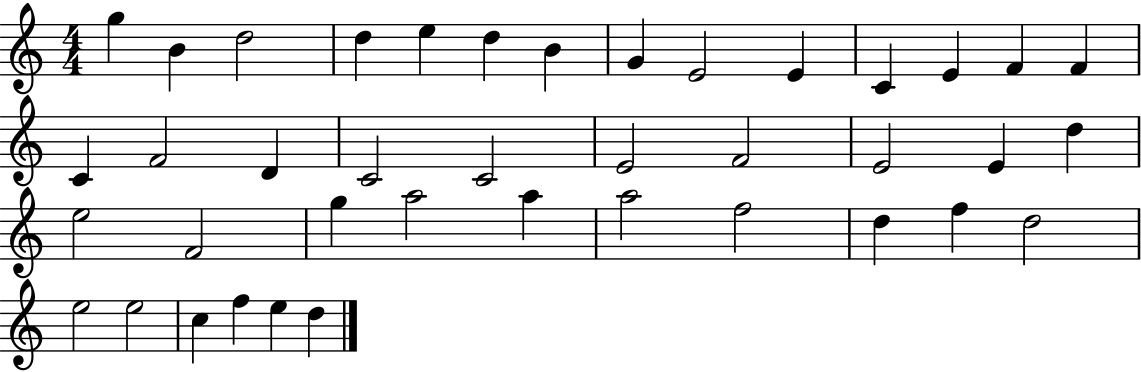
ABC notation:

X:1
T:
M:4/4
L:1/8
K:C
g2 B2 d4 | d2 e2 d2 B2 | G2 E4 E2 | C2 E2 F2 F2 |
C2 F4 D2 | C4 C4 | E4 F4 | E4 E2 d2 |
e4 F4 | g2 a4 a2 | a4 f4 | d2 f2 d4 |
e4 e4 | c2 f2 e2 d2 |]